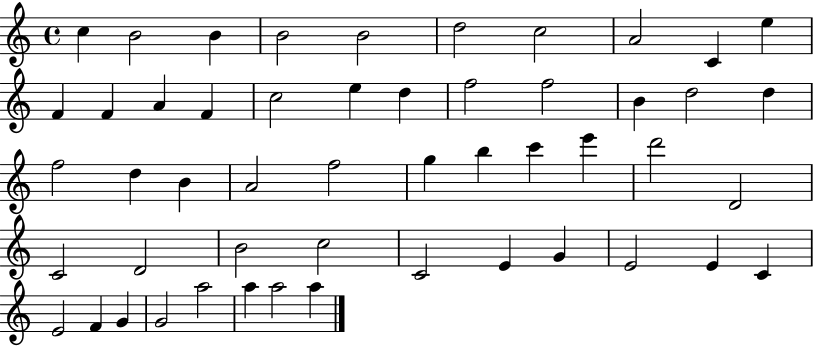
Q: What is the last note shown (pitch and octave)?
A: A5